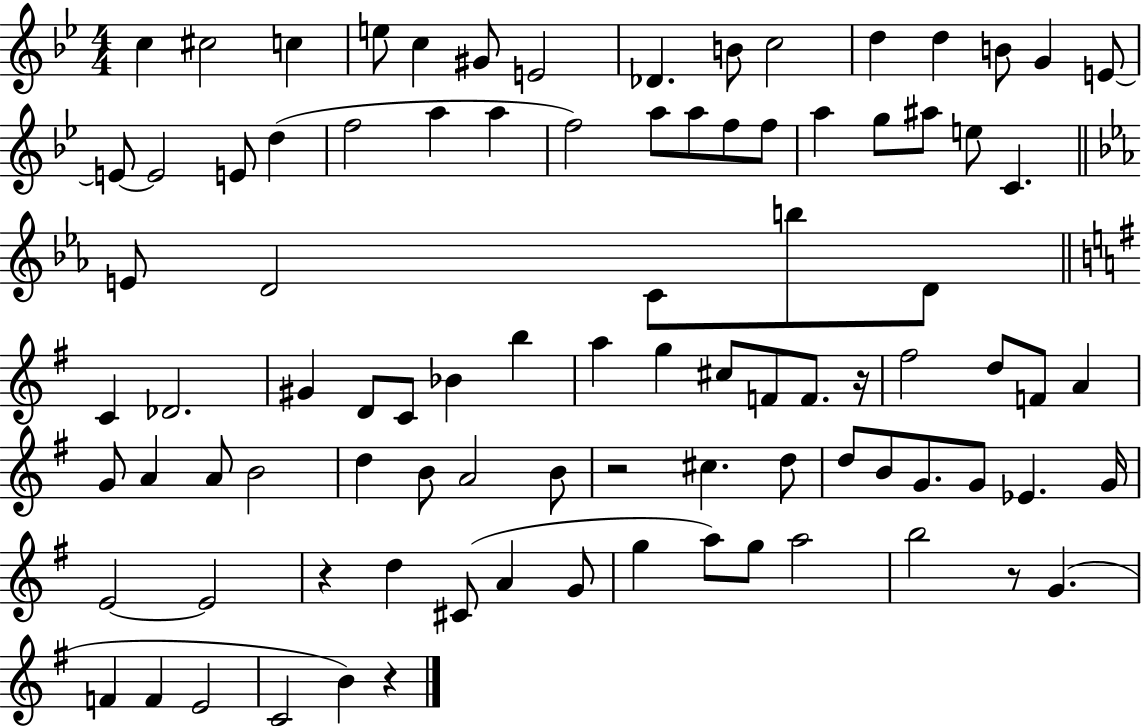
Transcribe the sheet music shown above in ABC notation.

X:1
T:
M:4/4
L:1/8
K:Bb
c2 ^c4 =c2 | =e c2 ^G =E4 | _D3 =B c4 | d2 d2 =B G2 =E- |
=E- =E4 =E (d2 | f4 a2 a2 | f4) a a f f | a2 g ^a =e C3 ||
K:Eb
=E D4 C =b D ||
K:Em
C2 _D6 | ^G2 D C _B2 =b2 | a2 g2 ^c =F =F3/2 z/2 | f4 d =F A2 |
G A2 A B4 | d2 B A4 B | z4 ^c3 d | d B G3/2 G _E3 G/2 |
E4- E4 | z2 d2 (^C A2 G | g2 a) g a4 | b4 z (G3 |
=F2 =F2 E4 | C4 B2) z2 |]